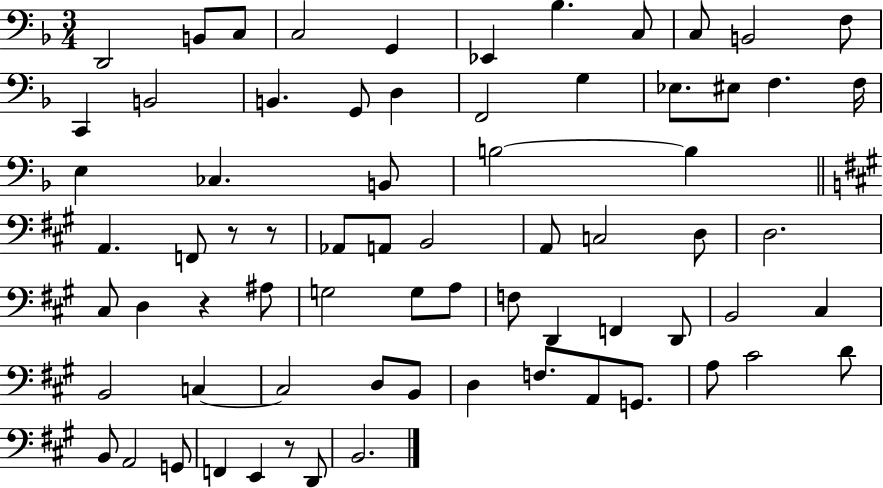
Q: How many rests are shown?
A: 4